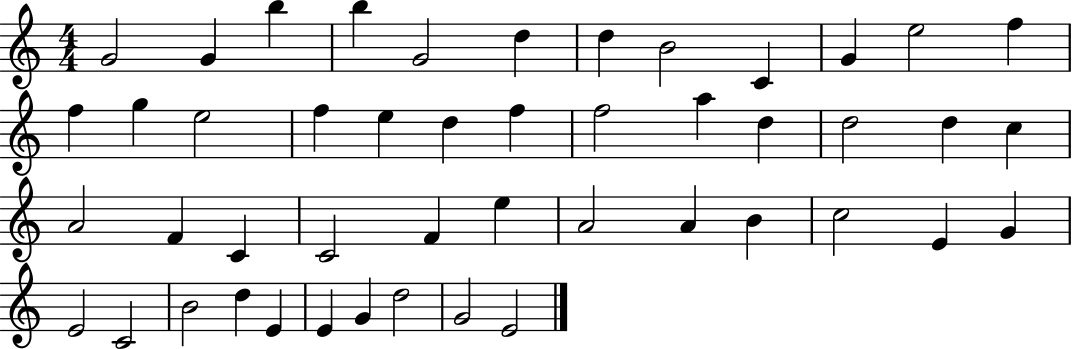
X:1
T:
M:4/4
L:1/8
K:C
G4 G2 b2 | b2 G4 d2 | d2 B4 C2 | G2 e4 f2 |
f2 g2 e4 | f2 e2 d2 f2 | f4 a2 d2 | d4 d2 c2 |
A4 F2 C2 | C4 F2 e2 | A4 A2 B2 | c4 E2 G2 |
E4 C4 | B4 d2 E2 | E2 G2 d4 | G4 E4 |]